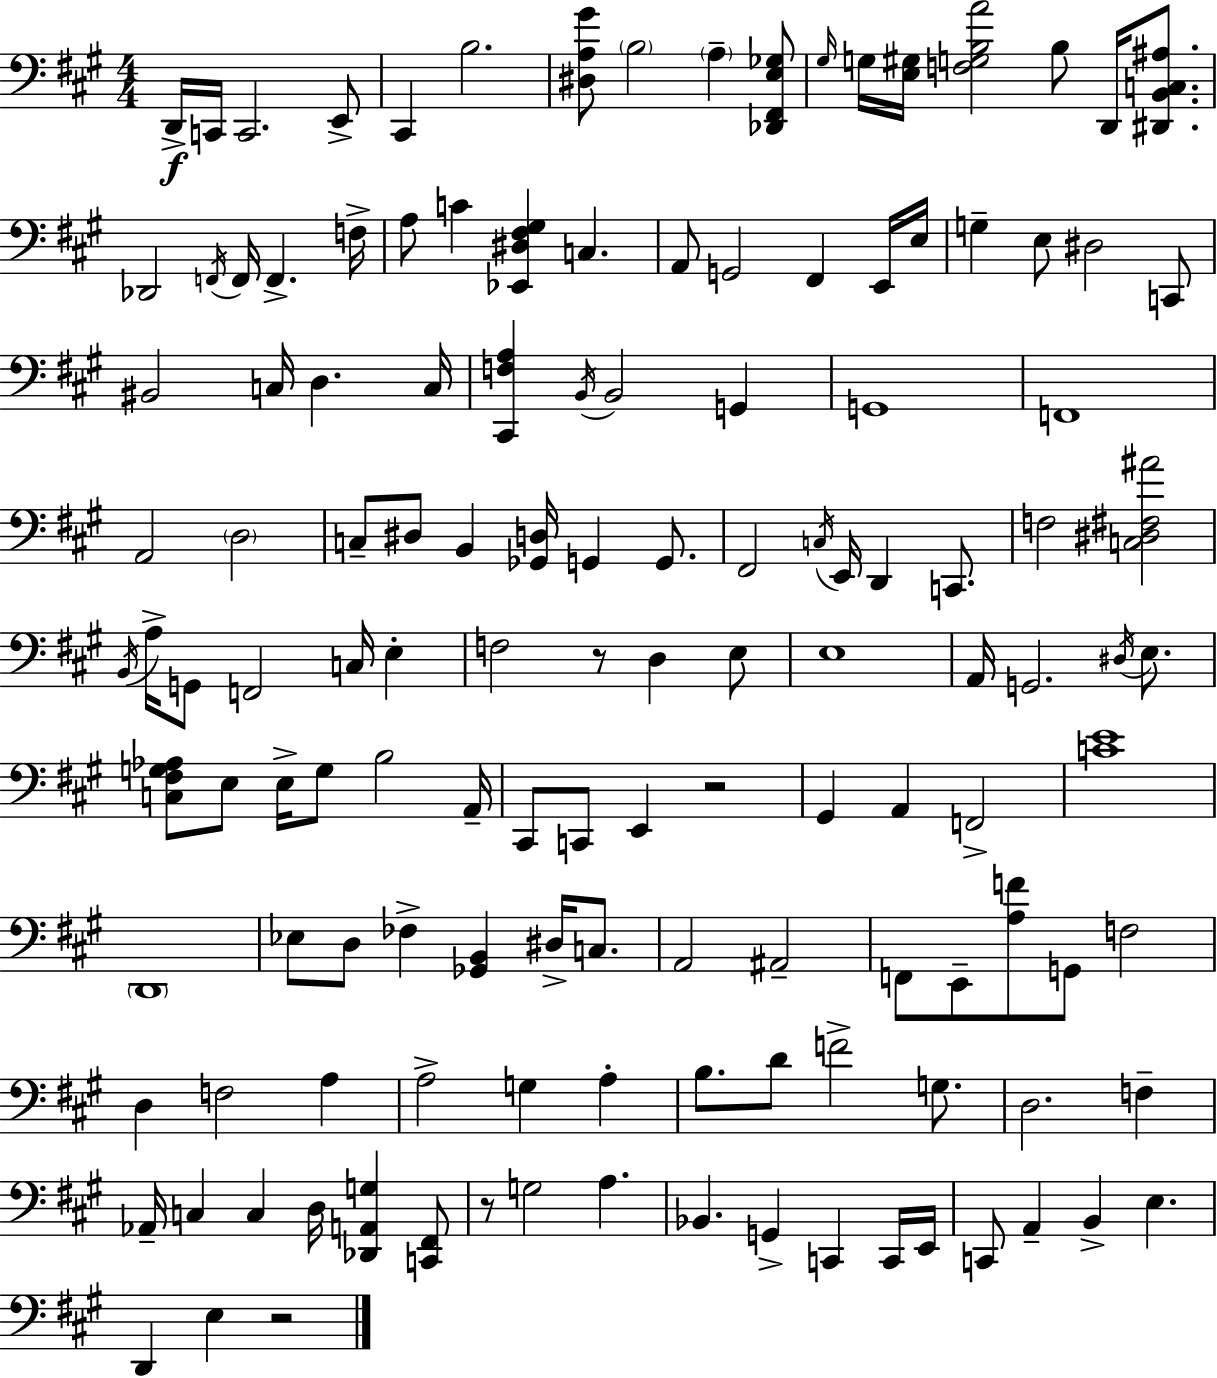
{
  \clef bass
  \numericTimeSignature
  \time 4/4
  \key a \major
  d,16->\f c,16 c,2. e,8-> | cis,4 b2. | <dis a gis'>8 \parenthesize b2 \parenthesize a4-- <des, fis, e ges>8 | \grace { gis16 } g16 <e gis>16 <f g b a'>2 b8 d,16 <dis, b, c ais>8. | \break des,2 \acciaccatura { f,16 } f,16 f,4.-> f16-> | a8 c'4 <ees, dis fis gis>4 c4. | a,8 g,2 fis,4 e,16 e16 | g4-- e8 dis2 c,8 | \break bis,2 c16 d4. c16 | <cis, f a>4 \acciaccatura { b,16 } b,2 g,4 | g,1 | f,1 | \break a,2 \parenthesize d2 | c8-- dis8 b,4 <ges, d>16 g,4 g,8. | fis,2 \acciaccatura { c16 } e,16 d,4 c,8. | f2 <c dis fis ais'>2 | \break \acciaccatura { b,16 } a16-> g,8 f,2 c16 e4-. | f2 r8 d4 e8 | e1 | a,16 g,2. \acciaccatura { dis16 } e8. | \break <c fis g aes>8 e8 e16-> g8 b2 a,16-- | cis,8 c,8 e,4 r2 | gis,4 a,4 f,2-> | <c' e'>1 | \break \parenthesize d,1 | ees8 d8 fes4-> <ges, b,>4 dis16-> c8. | a,2 ais,2-- | f,8 e,8-- <a f'>8 g,8 f2 | \break d4 f2 a4 | a2-> g4 a4-. | b8. d'8 f'2-> g8. | d2. f4-- | \break aes,16-- c4 c4 d16 <des, a, g>4 <c, fis,>8 | r8 g2 a4. | bes,4. g,4-> c,4 c,16 e,16 | c,8 a,4-- b,4-> e4. | \break d,4 e4 r2 | \bar "|."
}